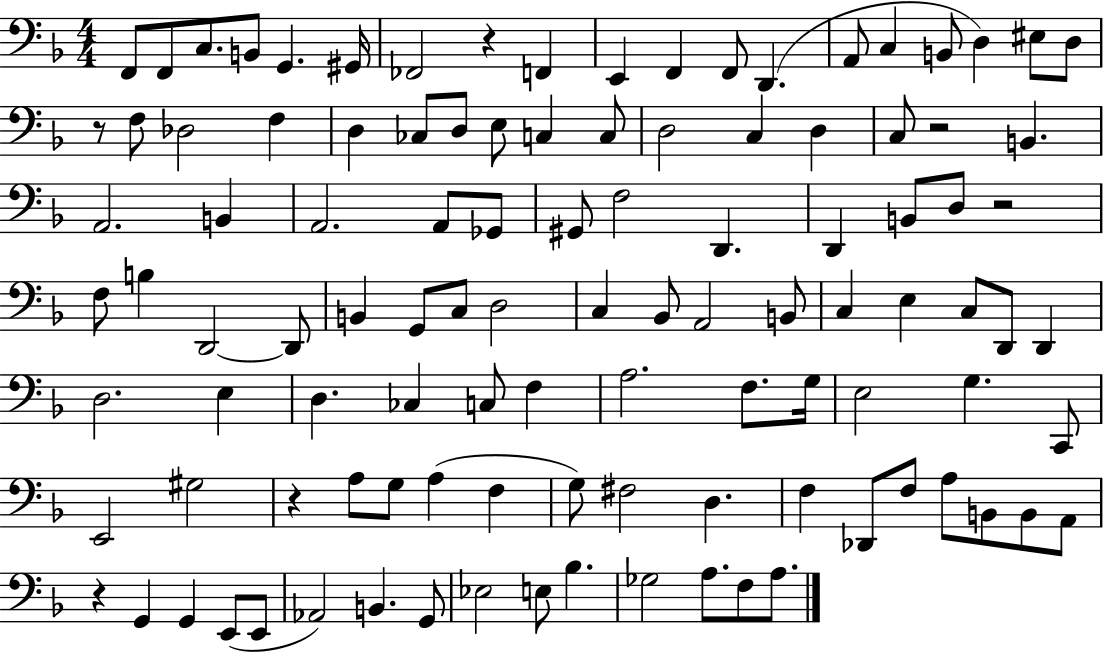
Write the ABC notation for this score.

X:1
T:
M:4/4
L:1/8
K:F clef=bass
F,, F,, C,3/2 =B,, G,,3 ^G,,/2 | _F,,4 z2 =F,,2 | E,,2 F,,2 F,, (D,,3 | A,, C,2 =B,, D,2) ^E, D, |
z F, _D,4 F,2 | D,2 _C, D, E, =C,2 =C, | D,4 C,2 D,2 | C, z4 =B,,3 |
A,,6 =B,,2 | A,,6 A,, _G,, | ^G,, F,4 D,,3 | D,,2 =B,, D, z4 |
F, =B,2 D,,4- D,, | =B,,2 G,, C, D,4 | C,2 B,, A,,4 =B,, | C,2 E,2 C, D,, D,,2 |
D,6 E,2 | D,3 _C,2 =C, F,2 | A,6 F,3/2 G,/2 | E,4 G,3 C,, |
E,,4 ^G,4 | z2 A, G, (A,2 F,2 | G,) ^F,4 D,3 | F,2 _D,, F, A, =B,, =B,, A,, |
z2 G,,2 G,,2 (E,, E,, | _A,,4) =B,,3 G,, | _E,4 =E, B,3 | _G,4 A,3/2 F, A,3/2 |]